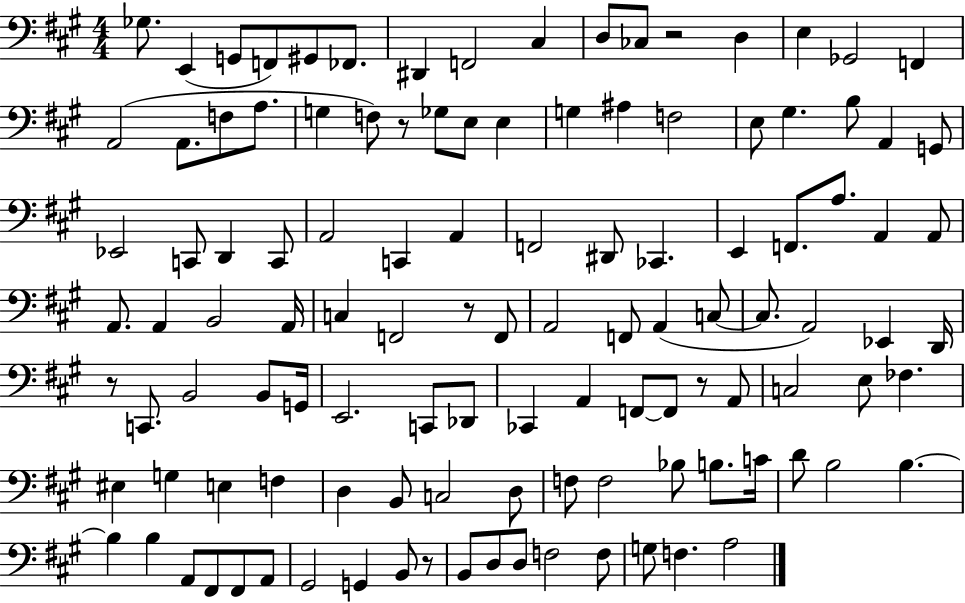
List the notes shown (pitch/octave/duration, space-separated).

Gb3/e. E2/q G2/e F2/e G#2/e Fb2/e. D#2/q F2/h C#3/q D3/e Cb3/e R/h D3/q E3/q Gb2/h F2/q A2/h A2/e. F3/e A3/e. G3/q F3/e R/e Gb3/e E3/e E3/q G3/q A#3/q F3/h E3/e G#3/q. B3/e A2/q G2/e Eb2/h C2/e D2/q C2/e A2/h C2/q A2/q F2/h D#2/e Cb2/q. E2/q F2/e. A3/e. A2/q A2/e A2/e. A2/q B2/h A2/s C3/q F2/h R/e F2/e A2/h F2/e A2/q C3/e C3/e. A2/h Eb2/q D2/s R/e C2/e. B2/h B2/e G2/s E2/h. C2/e Db2/e Cb2/q A2/q F2/e F2/e R/e A2/e C3/h E3/e Fb3/q. E#3/q G3/q E3/q F3/q D3/q B2/e C3/h D3/e F3/e F3/h Bb3/e B3/e. C4/s D4/e B3/h B3/q. B3/q B3/q A2/e F#2/e F#2/e A2/e G#2/h G2/q B2/e R/e B2/e D3/e D3/e F3/h F3/e G3/e F3/q. A3/h